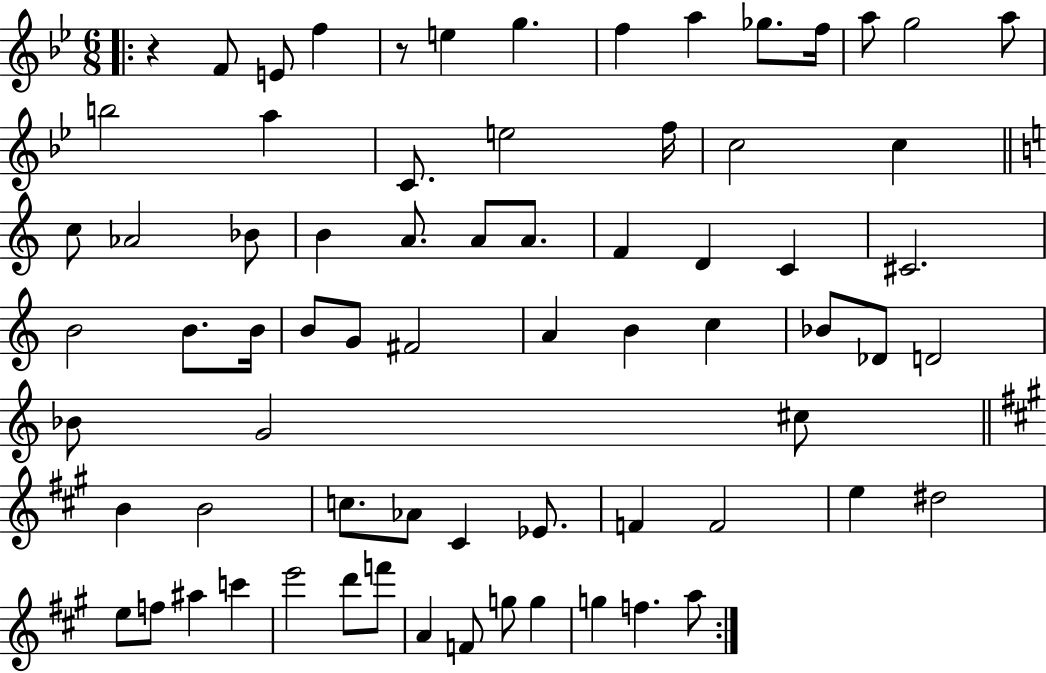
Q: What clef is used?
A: treble